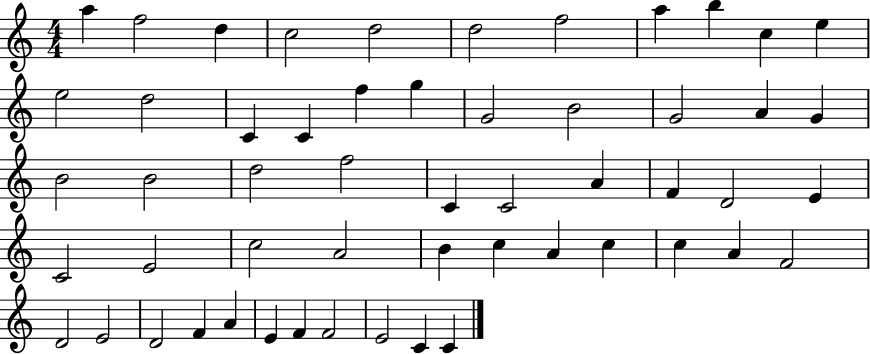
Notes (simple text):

A5/q F5/h D5/q C5/h D5/h D5/h F5/h A5/q B5/q C5/q E5/q E5/h D5/h C4/q C4/q F5/q G5/q G4/h B4/h G4/h A4/q G4/q B4/h B4/h D5/h F5/h C4/q C4/h A4/q F4/q D4/h E4/q C4/h E4/h C5/h A4/h B4/q C5/q A4/q C5/q C5/q A4/q F4/h D4/h E4/h D4/h F4/q A4/q E4/q F4/q F4/h E4/h C4/q C4/q